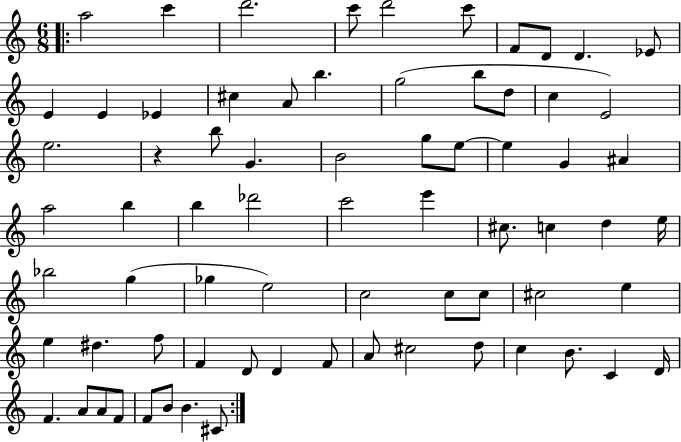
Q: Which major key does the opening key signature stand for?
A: C major